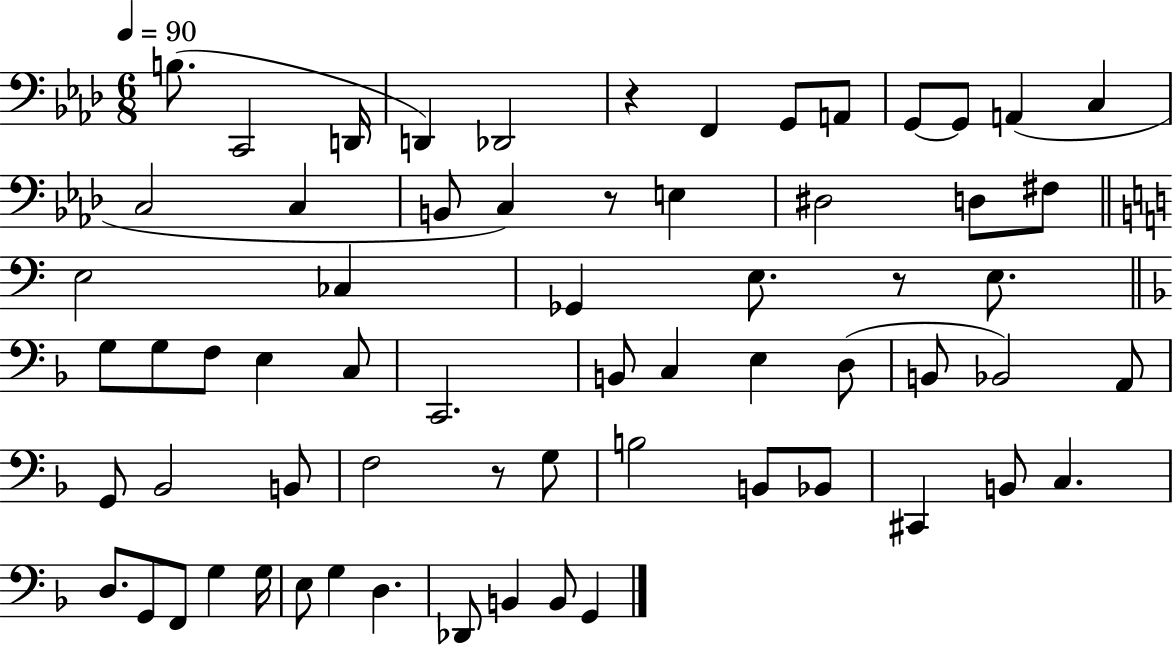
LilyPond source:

{
  \clef bass
  \numericTimeSignature
  \time 6/8
  \key aes \major
  \tempo 4 = 90
  b8.( c,2 d,16 | d,4) des,2 | r4 f,4 g,8 a,8 | g,8~ g,8 a,4( c4 | \break c2 c4 | b,8 c4) r8 e4 | dis2 d8 fis8 | \bar "||" \break \key c \major e2 ces4 | ges,4 e8. r8 e8. | \bar "||" \break \key f \major g8 g8 f8 e4 c8 | c,2. | b,8 c4 e4 d8( | b,8 bes,2) a,8 | \break g,8 bes,2 b,8 | f2 r8 g8 | b2 b,8 bes,8 | cis,4 b,8 c4. | \break d8. g,8 f,8 g4 g16 | e8 g4 d4. | des,8 b,4 b,8 g,4 | \bar "|."
}